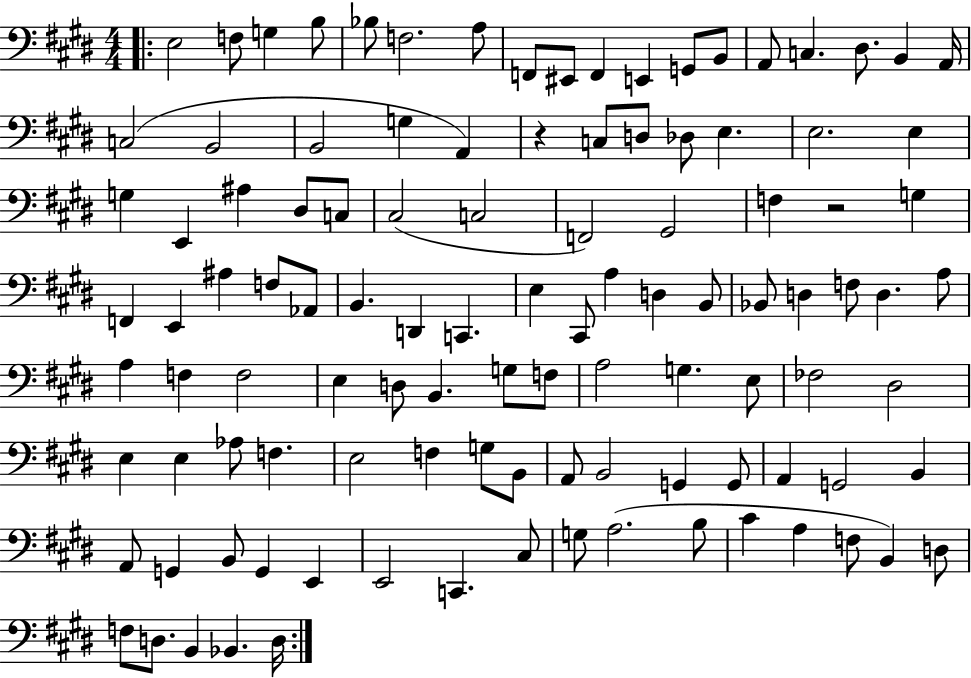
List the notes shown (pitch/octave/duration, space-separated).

E3/h F3/e G3/q B3/e Bb3/e F3/h. A3/e F2/e E#2/e F2/q E2/q G2/e B2/e A2/e C3/q. D#3/e. B2/q A2/s C3/h B2/h B2/h G3/q A2/q R/q C3/e D3/e Db3/e E3/q. E3/h. E3/q G3/q E2/q A#3/q D#3/e C3/e C#3/h C3/h F2/h G#2/h F3/q R/h G3/q F2/q E2/q A#3/q F3/e Ab2/e B2/q. D2/q C2/q. E3/q C#2/e A3/q D3/q B2/e Bb2/e D3/q F3/e D3/q. A3/e A3/q F3/q F3/h E3/q D3/e B2/q. G3/e F3/e A3/h G3/q. E3/e Fb3/h D#3/h E3/q E3/q Ab3/e F3/q. E3/h F3/q G3/e B2/e A2/e B2/h G2/q G2/e A2/q G2/h B2/q A2/e G2/q B2/e G2/q E2/q E2/h C2/q. C#3/e G3/e A3/h. B3/e C#4/q A3/q F3/e B2/q D3/e F3/e D3/e. B2/q Bb2/q. D3/s